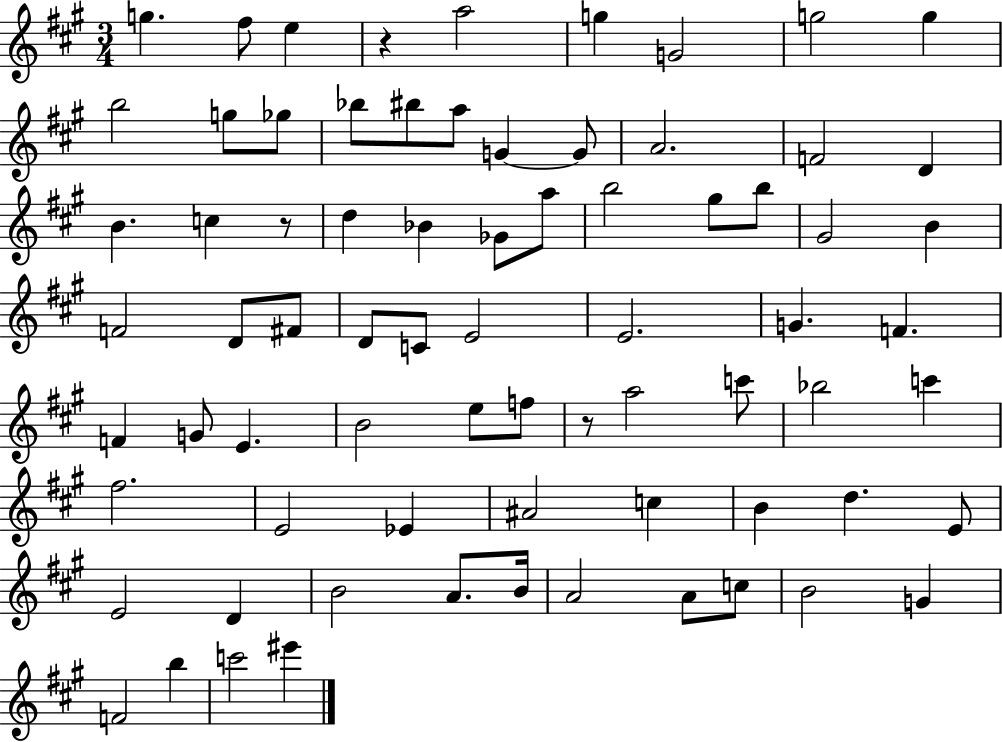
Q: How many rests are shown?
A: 3